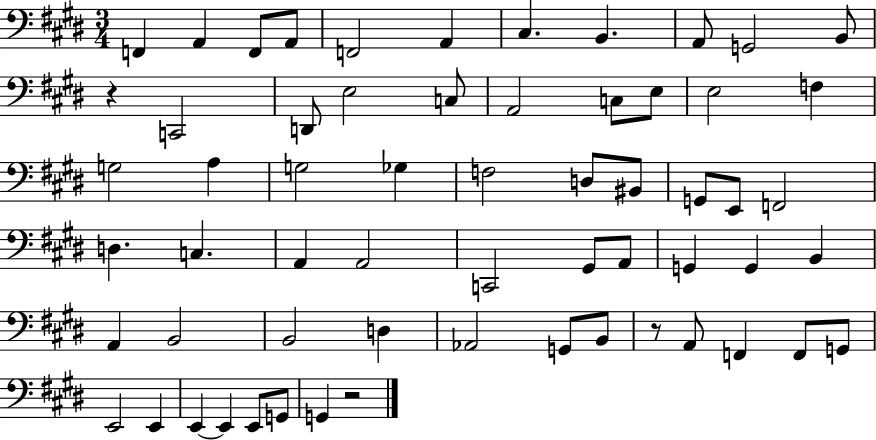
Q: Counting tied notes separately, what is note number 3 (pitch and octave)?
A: F2